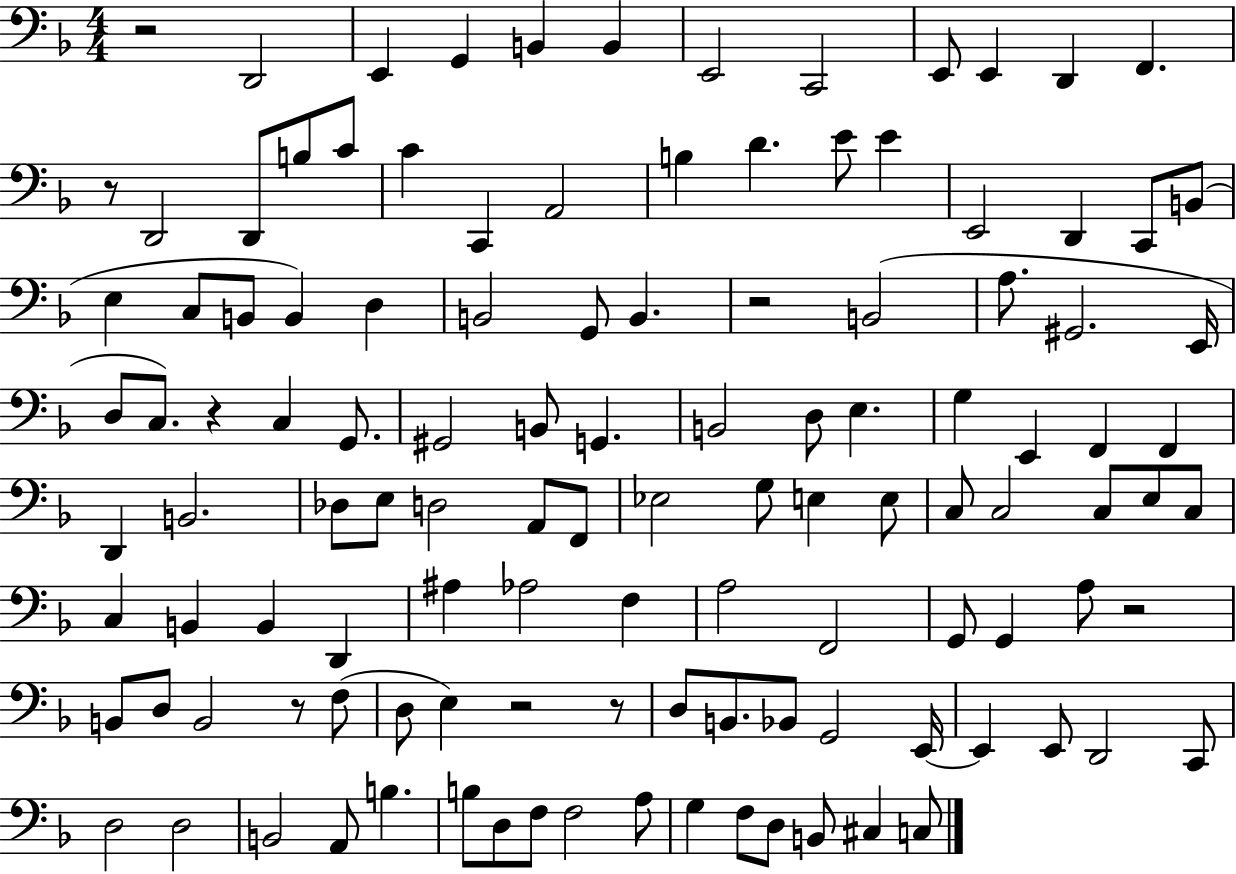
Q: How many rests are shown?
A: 8